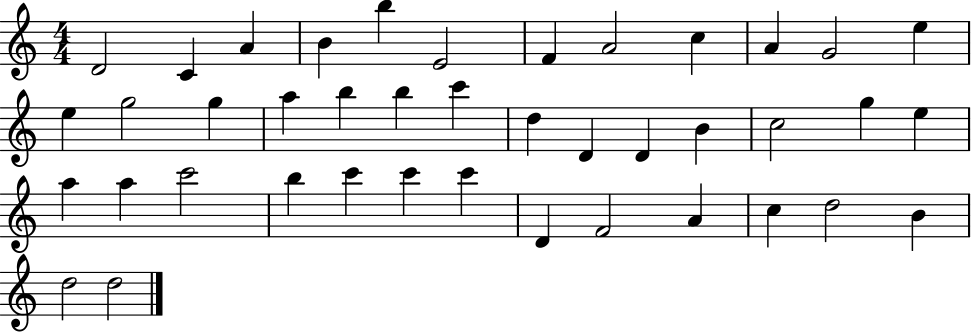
X:1
T:
M:4/4
L:1/8
K:C
D4 C2 A2 | B2 b2 E4 | F2 A4 c2 | A2 G4 e2 |
e2 g4 g2 | a2 b2 b2 c'2 | d2 D2 D2 B2 | c4 g2 e2 |
a2 a2 c'4 | b2 c'2 c'2 c'2 | D2 F4 A2 | c2 d4 B2 |
d4 d4 |]